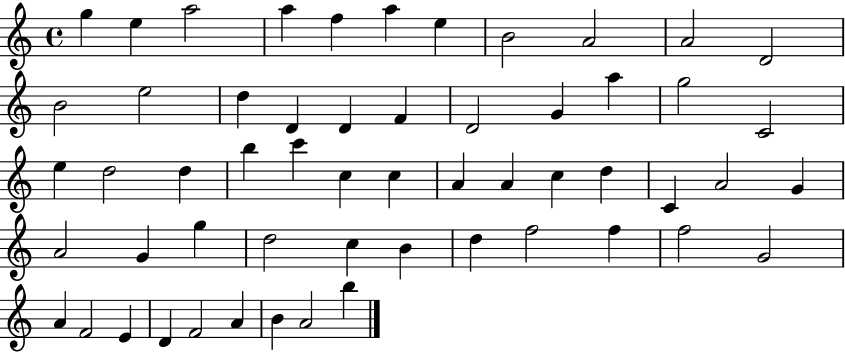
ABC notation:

X:1
T:
M:C
L:1/8
K:C
g2 e2 a4 | a2 f2 a2 e2 | B4 A4 | A4 D4 |
B4 e4 | d2 D2 D2 F2 | D4 G2 a2 | g4 C4 |
e2 d4 d2 | b2 c'2 c2 c2 | A2 A2 c2 d2 | C2 A4 G2 |
A4 G2 g2 | d4 c2 B2 | d2 f4 f2 | f4 G4 |
A2 F4 E2 | D2 F4 A2 | B2 A4 b2 |]